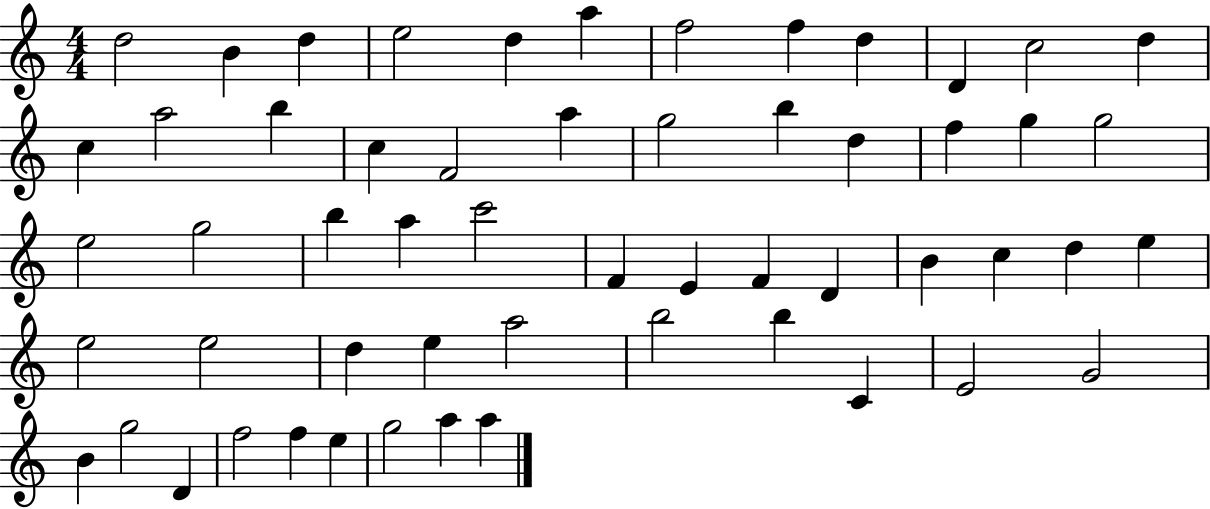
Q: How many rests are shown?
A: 0